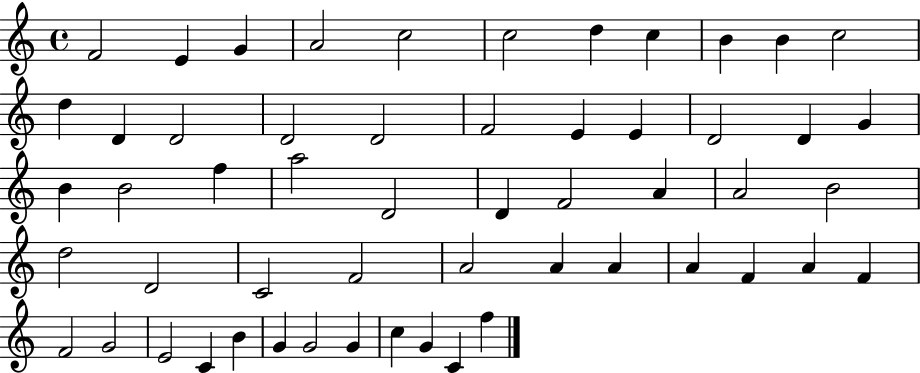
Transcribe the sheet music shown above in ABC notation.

X:1
T:
M:C
L:1/8
K:C
F4 E2 G2 | A4 c4 | c4 d2 c2 | B2 B2 c4 |
d2 D2 D4 | D4 D4 | F4 E2 E2 | D4 D2 G2 |
B2 B4 f2 | a4 D4 | D2 F4 A2 | A4 B4 |
d4 D4 | C4 F4 | A4 A2 A2 | A2 F2 A2 F2 |
F4 G4 | E4 C2 B2 | G2 G4 G2 | c2 G2 C2 f2 |]